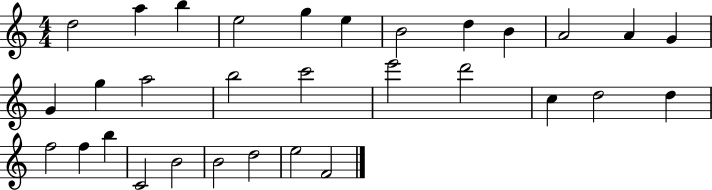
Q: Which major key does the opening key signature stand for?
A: C major